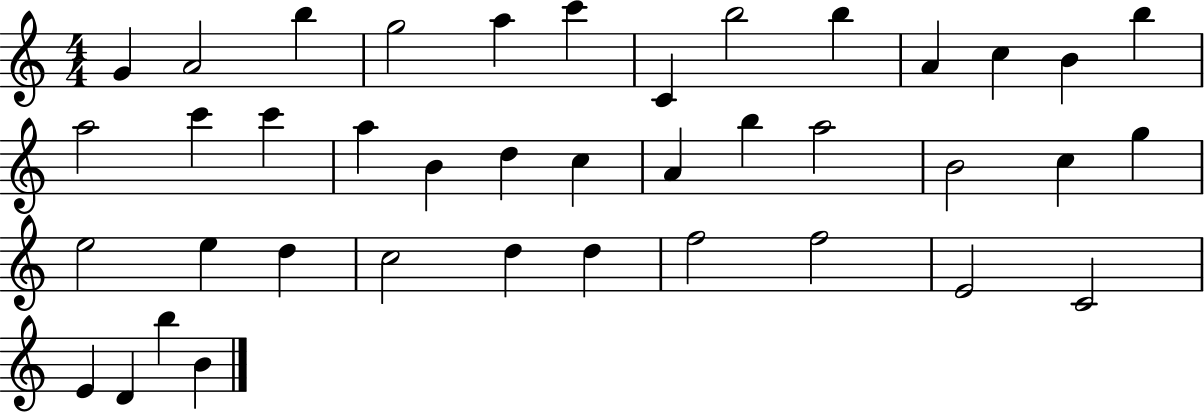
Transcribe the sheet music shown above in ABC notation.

X:1
T:
M:4/4
L:1/8
K:C
G2 A4 b2 | g4 a2 c'2 | C2 b4 b2 | A2 c2 B2 b2 |
a4 c'2 c'2 | a2 B2 d2 c2 | A2 b2 a4 | B4 c2 g2 |
e4 e2 d2 | c4 d2 d2 | f4 f4 | E4 C4 |
E2 D2 b2 B2 |]